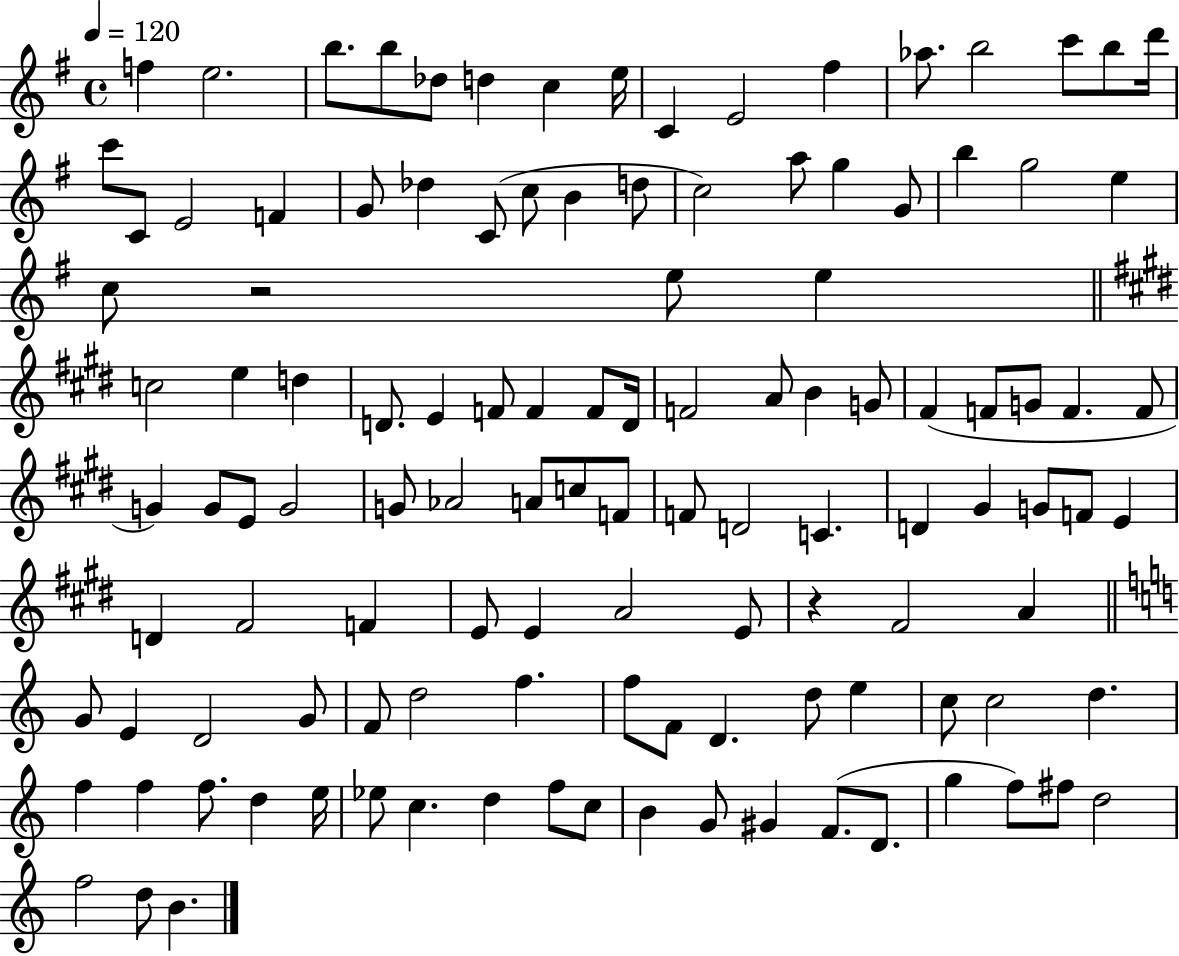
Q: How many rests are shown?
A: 2